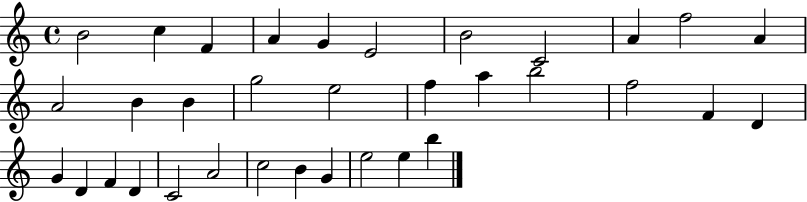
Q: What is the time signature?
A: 4/4